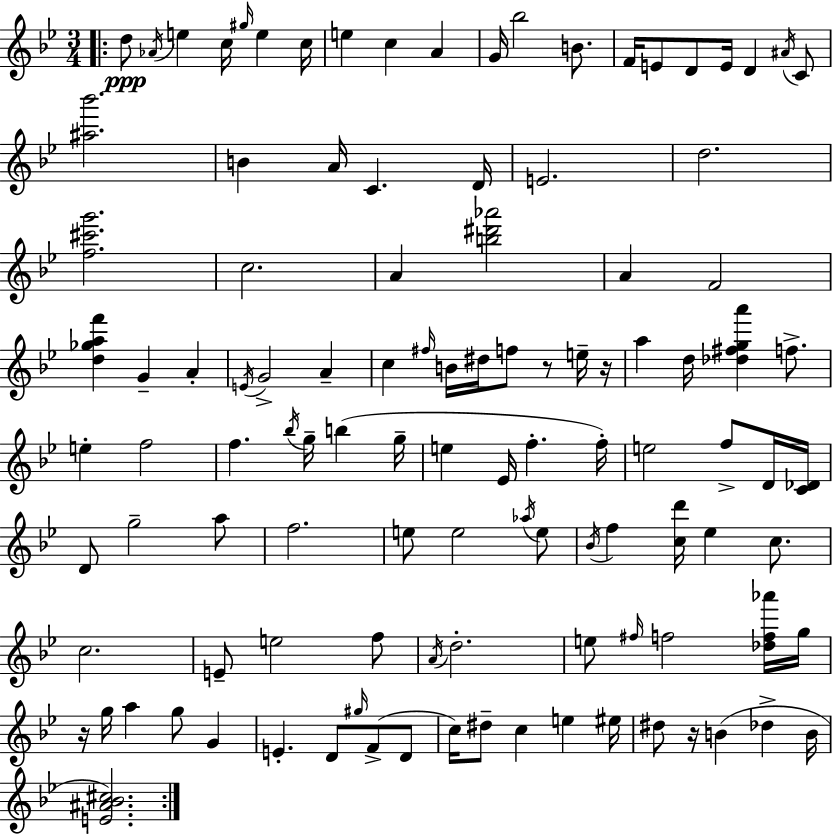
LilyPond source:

{
  \clef treble
  \numericTimeSignature
  \time 3/4
  \key bes \major
  \repeat volta 2 { \bar ".|:" d''8\ppp \acciaccatura { aes'16 } e''4 c''16 \grace { gis''16 } e''4 c''16 | e''4 c''4 a'4 | g'16 bes''2 b'8. | f'16 e'8 d'8 e'16 d'4 \acciaccatura { ais'16 } c'8 | \break <ais'' bes'''>2. | b'4 a'16 c'4. d'16 | e'2. | d''2. | \break <f'' cis''' g'''>2. | c''2. | a'4 <b'' dis''' aes'''>2 | a'4 f'2 | \break <d'' ges'' a'' f'''>4 g'4-- a'4-. | \acciaccatura { e'16 } g'2-> a'4-- | c''4 \grace { fis''16 } b'16 dis''16 f''8 r8 e''16-- r16 | a''4 d''16 <des'' fis'' g'' a'''>4 f''8.-> | \break e''4-. f''2 | f''4. \acciaccatura { bes''16 } g''16-- b''4( g''16-- | e''4 ees'16 f''4.-. f''16-.) | e''2 f''8-> d'16 <c' des'>16 | \break d'8 g''2-- a''8 | f''2. | e''8 e''2 \acciaccatura { aes''16 } e''8 | \acciaccatura { bes'16 } f''4 <c'' d'''>16 ees''4 c''8. | \break c''2. | e'8-- e''2 f''8 | \acciaccatura { a'16 } d''2.-. | e''8 \grace { fis''16 } f''2 <des'' f'' aes'''>16 g''16 | \break r16 g''16 a''4 g''8 g'4 | e'4.-. d'8 \grace { gis''16 }( f'8-> d'8 | c''16) dis''8-- c''4 e''4 eis''16 | dis''8 r16 b'4( des''4-> b'16 | \break <e' ais' bes' cis''>2.) | }
}